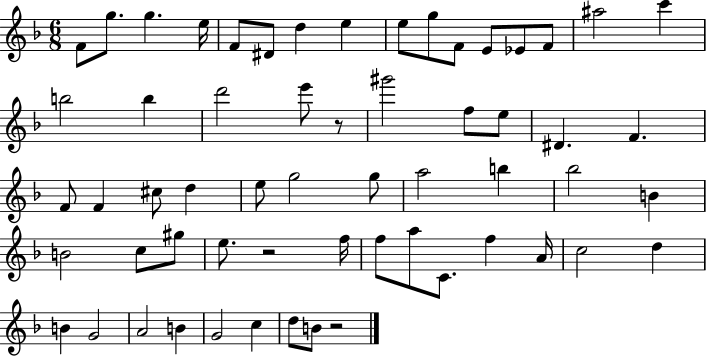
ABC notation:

X:1
T:
M:6/8
L:1/8
K:F
F g3/2 g3 e/2 | F ^D =d2 e2 | e g F E _E F | ^a4 c'2 |
=b4 =b2 | d'4 e' z | ^g'4 f e | ^D3 F3 |
F F2 ^c d2 | e g4 g | a4 =b2 | b4 =B2 |
=B4 c ^g | e3/2 z4 f/2 | f a C3/2 f2 A/2 | c4 d2 |
=B2 G4 | A4 =B2 | G4 c2 | d =B z4 |]